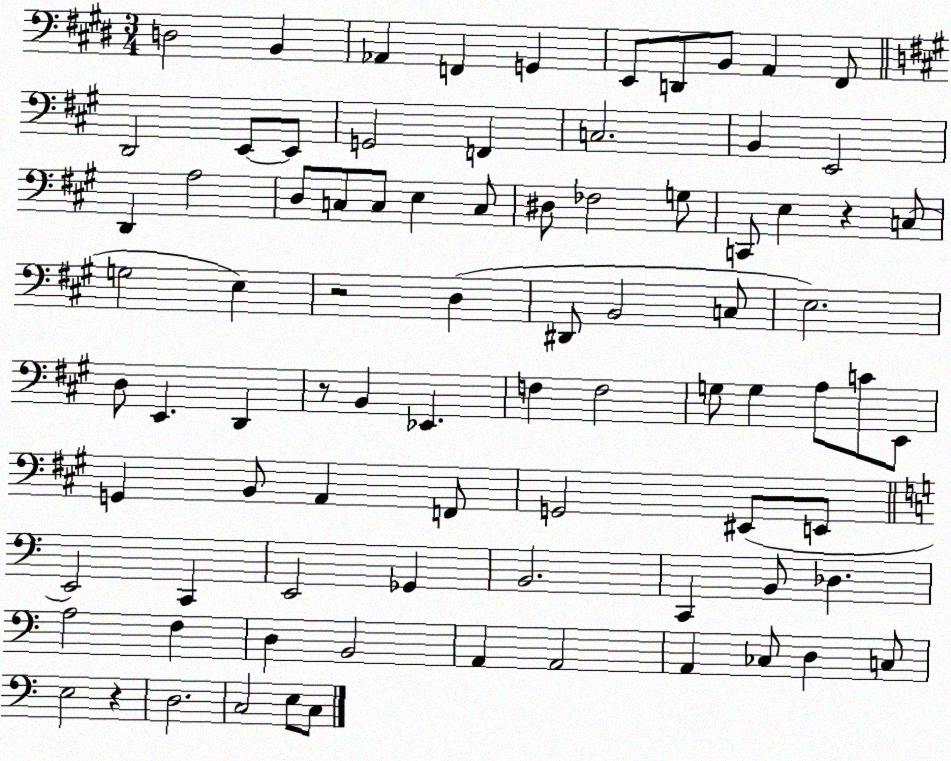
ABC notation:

X:1
T:
M:3/4
L:1/8
K:E clef=bass
=D,4 B,,2 | _A,,2 =F,,2 =G,,2 | E,, =D,, B,, A,,2 F,, ||
K:A clef=bass
D,,4 E,,- E,, | =G,,4 =F,,2 | =C,6 | B,,2 E,,4 |
D,,2 A,4 | D, =C, =C, E,2 =C, | ^D, _F,4 =G, | =C,, E,2 z2 (=C, |
=G,4 E,2) | z4 (D,2 | ^D,, B,,4 =C, | E,6) |
D, E,,3 D,,2 | z B,,2 _E,,3 | =F,2 =F,4 | =G, =G,2 A, =C E,, |
=G,,2 B,, A,,2 =F,, | =G,,4 (^E,, =E,, ||
K:C clef=bass
E,,4) C,,2 | E,,4 _G,,2 | B,,6 | C,,2 B,, _D,3 |
A,4 F,2 | D,2 B,,4 | A,,2 A,,4 | A,,2 _C, D,2 =C, |
E,4 z2 | D,6 | C,4 E, C, |]